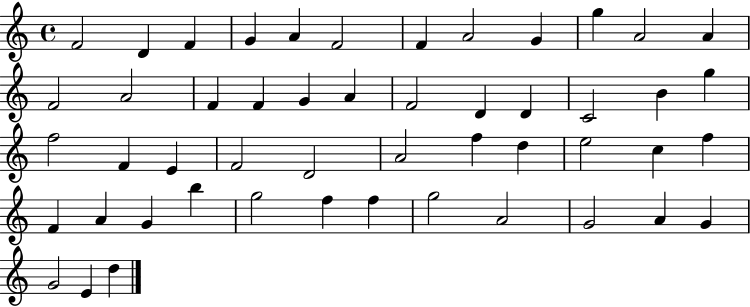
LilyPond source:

{
  \clef treble
  \time 4/4
  \defaultTimeSignature
  \key c \major
  f'2 d'4 f'4 | g'4 a'4 f'2 | f'4 a'2 g'4 | g''4 a'2 a'4 | \break f'2 a'2 | f'4 f'4 g'4 a'4 | f'2 d'4 d'4 | c'2 b'4 g''4 | \break f''2 f'4 e'4 | f'2 d'2 | a'2 f''4 d''4 | e''2 c''4 f''4 | \break f'4 a'4 g'4 b''4 | g''2 f''4 f''4 | g''2 a'2 | g'2 a'4 g'4 | \break g'2 e'4 d''4 | \bar "|."
}